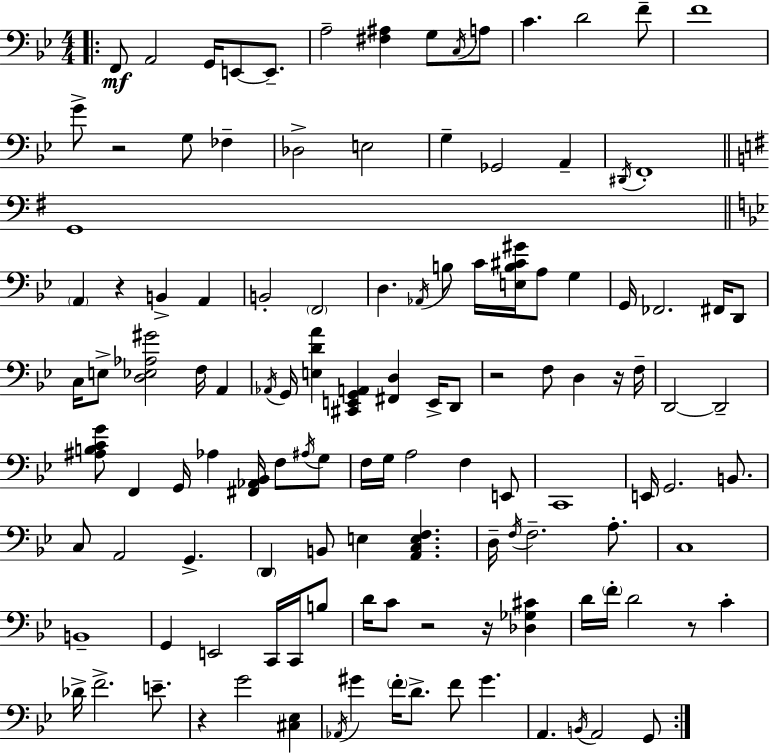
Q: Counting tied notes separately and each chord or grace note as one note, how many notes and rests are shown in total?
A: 123